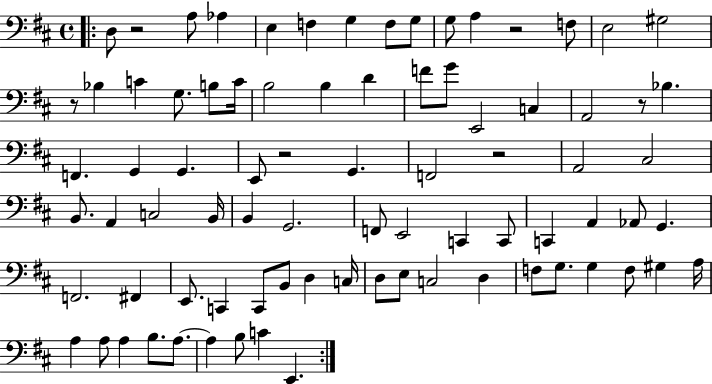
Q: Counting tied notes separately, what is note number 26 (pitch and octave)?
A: A2